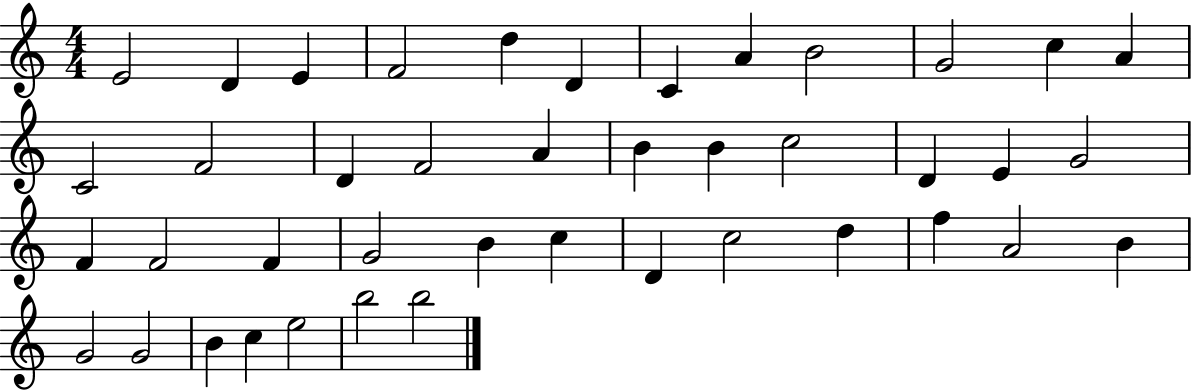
X:1
T:
M:4/4
L:1/8
K:C
E4 D2 E2 | F4 d2 D2 | C2 A2 B4 | G4 c2 A2 |
C4 F4 | D2 F4 A2 | B2 B2 c4 | D2 E2 G4 |
F2 F4 F2 | G4 B2 c2 | D2 c4 d2 | f2 A4 B2 |
G4 G4 | B2 c2 e4 | b4 b4 |]